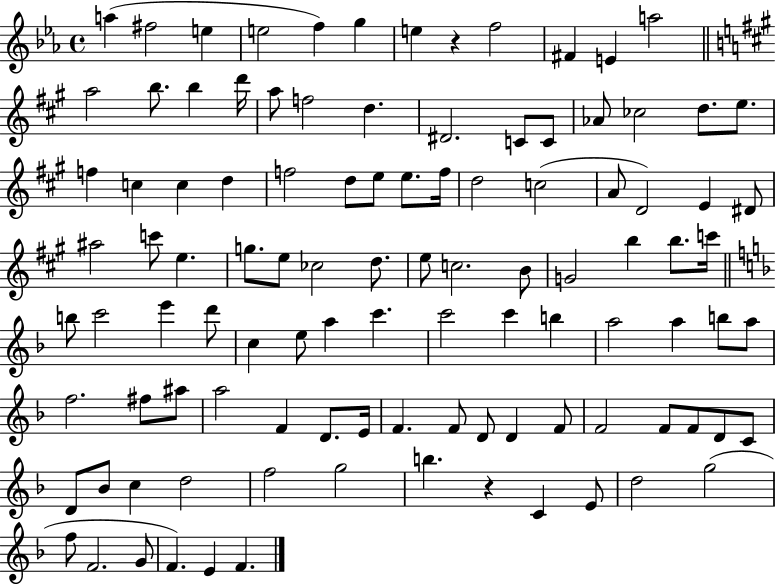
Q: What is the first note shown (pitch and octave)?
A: A5